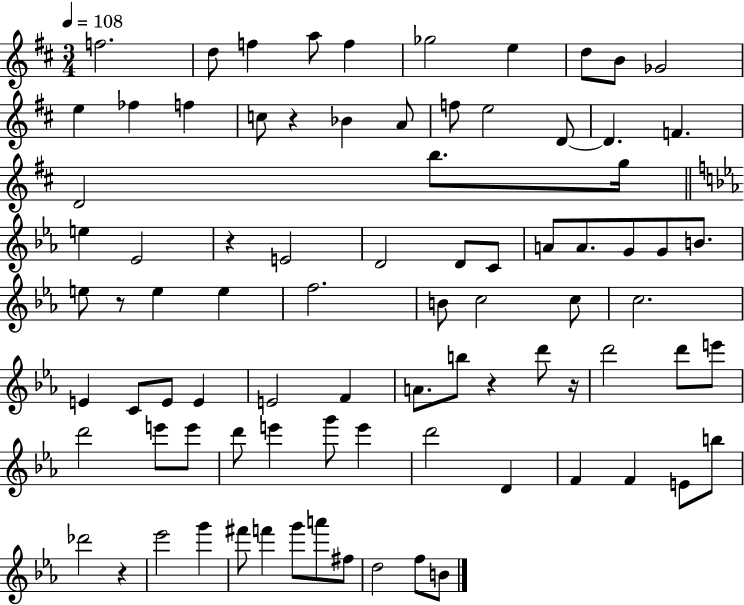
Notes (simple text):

F5/h. D5/e F5/q A5/e F5/q Gb5/h E5/q D5/e B4/e Gb4/h E5/q Fb5/q F5/q C5/e R/q Bb4/q A4/e F5/e E5/h D4/e D4/q. F4/q. D4/h B5/e. G5/s E5/q Eb4/h R/q E4/h D4/h D4/e C4/e A4/e A4/e. G4/e G4/e B4/e. E5/e R/e E5/q E5/q F5/h. B4/e C5/h C5/e C5/h. E4/q C4/e E4/e E4/q E4/h F4/q A4/e. B5/e R/q D6/e R/s D6/h D6/e E6/e D6/h E6/e E6/e D6/e E6/q G6/e E6/q D6/h D4/q F4/q F4/q E4/e B5/e Db6/h R/q Eb6/h G6/q F#6/e F6/q G6/e A6/e F#5/e D5/h F5/e B4/e